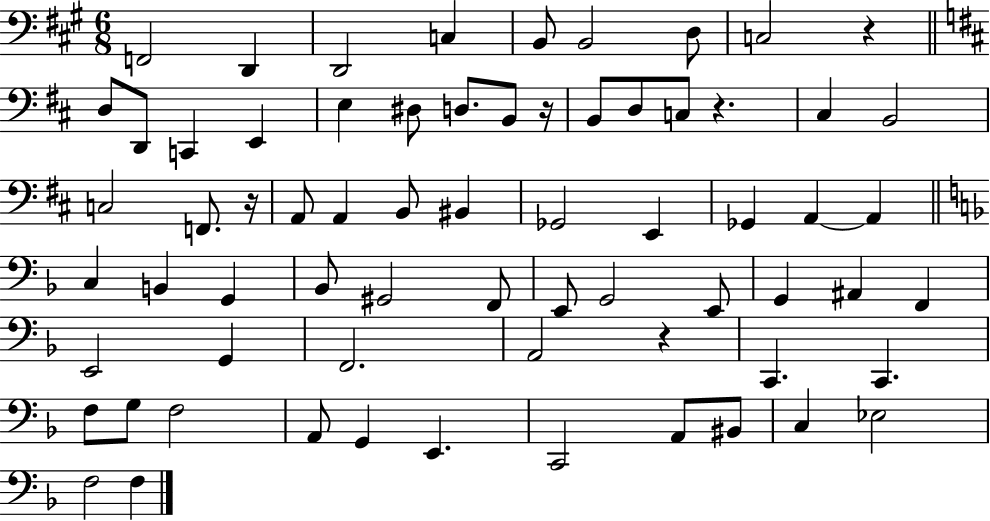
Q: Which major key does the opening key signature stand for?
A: A major